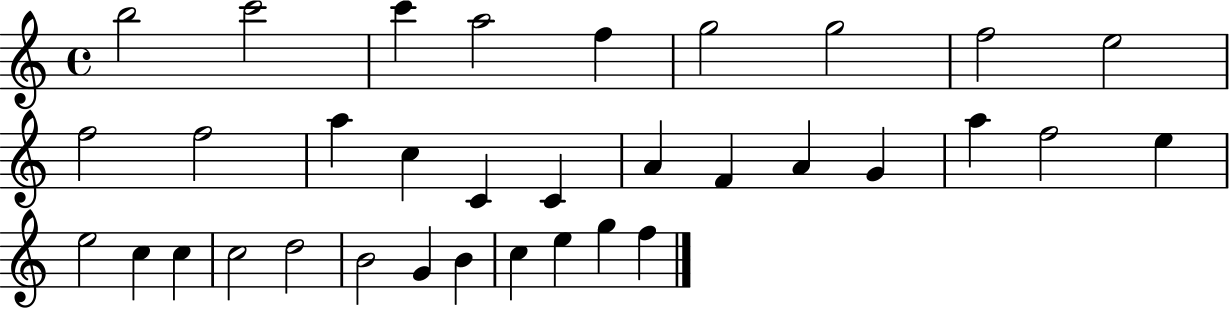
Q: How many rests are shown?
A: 0